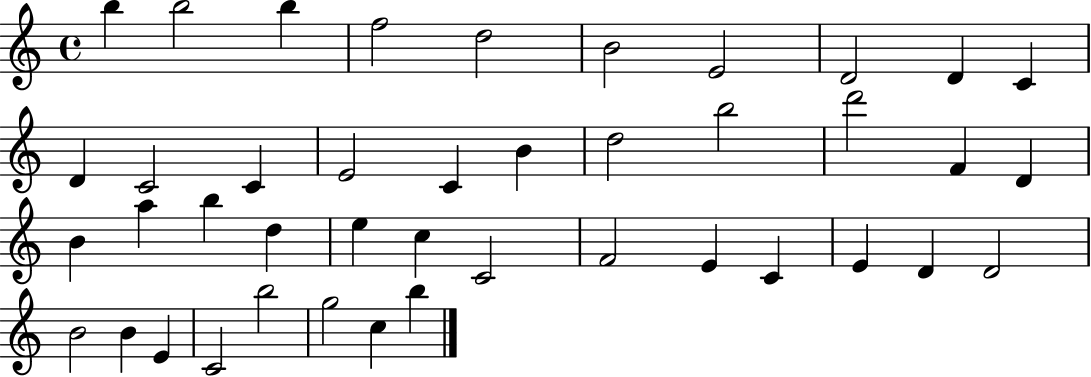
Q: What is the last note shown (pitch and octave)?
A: B5